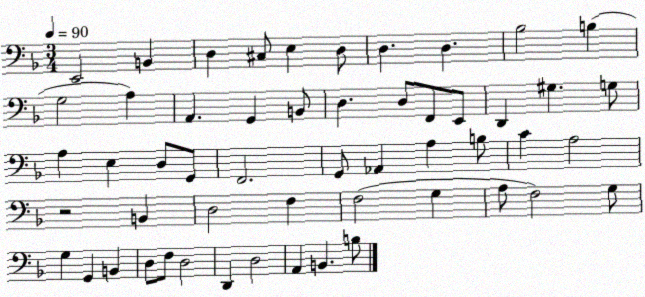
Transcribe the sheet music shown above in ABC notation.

X:1
T:
M:3/4
L:1/8
Q:1/4=90
K:F clef=bass
E,,4 =B,,2 | D,2 ^C, E,2 D, | D,3 D,3 | B,4 (=B,2 |
G,4 A,2) | A,,3 G,,2 =B,, | D,3 D, F,, E,, | D,,2 ^G,3 =G, |
A,2 E,2 D, G,, | F,,6 | G,, _A,,2 =A,2 =B, | C2 A,4 |
z4 =B,,2 | D,4 F,2 | (F,4 G,2 | A, F,4) G, |
G,2 G,,2 =B,,2 | D, F, D,4 | D,,2 D,4 | A,,2 =B,,3 =B, |]